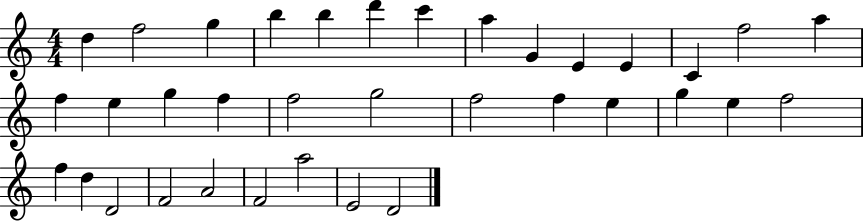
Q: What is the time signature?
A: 4/4